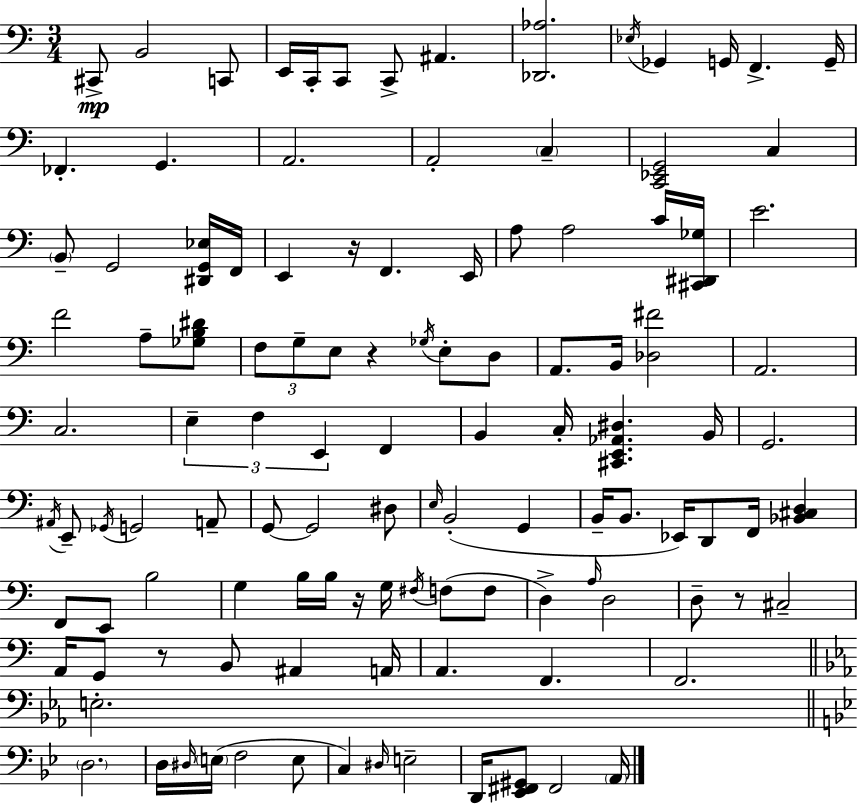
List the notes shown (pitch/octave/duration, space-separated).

C#2/e B2/h C2/e E2/s C2/s C2/e C2/e A#2/q. [Db2,Ab3]/h. {Eb3/s} Gb2/q G2/s F2/q. G2/s Fb2/q. G2/q. A2/h. A2/h C3/q [C2,Eb2,G2]/h C3/q B2/e G2/h [D#2,G2,Eb3]/s F2/s E2/q R/s F2/q. E2/s A3/e A3/h C4/s [C#2,D#2,Gb3]/s E4/h. F4/h A3/e [Gb3,B3,D#4]/e 3(F3/e G3/e E3/e) R/q {Gb3/s} E3/e D3/e A2/e. B2/s [Db3,F#4]/h A2/h. C3/h. 3(E3/q F3/q E2/q) F2/q B2/q C3/s [C#2,E2,Ab2,D#3]/q. B2/s G2/h. {A#2/s} E2/e {Gb2/s} G2/h A2/e G2/e G2/h D#3/e {E3/s} B2/h G2/q B2/s B2/e. Eb2/s D2/e F2/s [Bb2,C#3,D3]/q F2/e E2/e B3/h G3/q B3/s B3/s R/s G3/s {F#3/s} F3/e F3/e D3/q {A3/s} D3/h D3/e R/e C#3/h A2/s G2/e R/e B2/e A#2/q A2/s A2/q. F2/q. F2/h. E3/h. D3/h. D3/s {D#3/s} E3/s F3/h E3/e C3/q {D#3/s} E3/h D2/s [Eb2,F#2,G#2]/e F#2/h A2/s